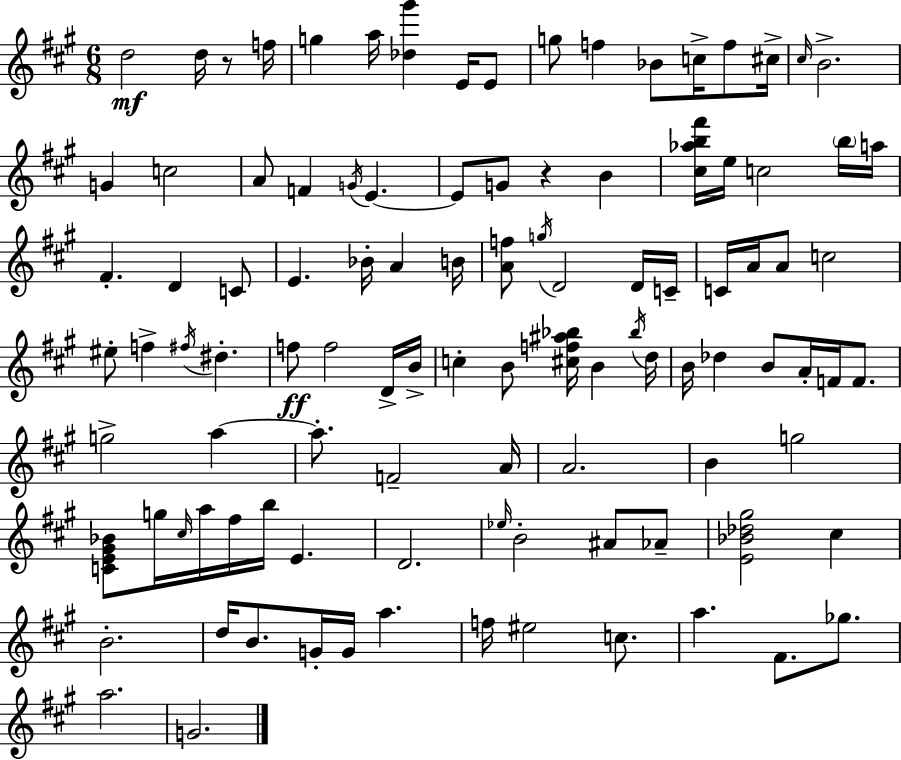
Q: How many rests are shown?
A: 2